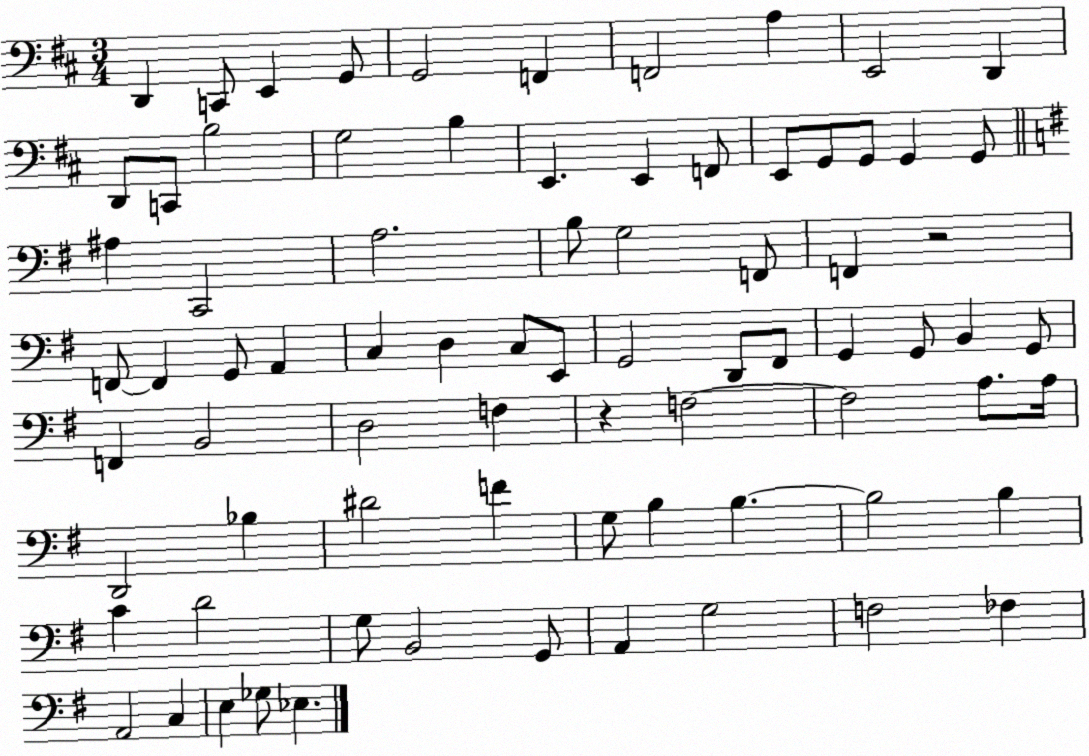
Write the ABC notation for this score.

X:1
T:
M:3/4
L:1/8
K:D clef=bass
D,,2 =C,, E,,2 G,, | G,,4 =F,,2 | =F,,4 A,2 | E,,4 D,,2 |
D,, =C,, B,4 | G,4 B,2 | E,,3 E,,2 =F,, | E,, G,, G,, G,,2 G,, ||
K:Em clef=bass
^A,2 C,,4 | A,6 | B, G,4 =F,, | =F,,2 z4 |
=F,,- =F,,2 G,, A,,2 | C,2 D,2 C, E,, | G,,4 D,, F,, | G,,2 G,, B,,2 G,, |
=F,,2 B,,4 | D,4 =F,2 | z2 =F,4- | =F,4 A,3/2 A,/2 |
D,,4 _B,2 | ^D4 =F2 | G, B,2 B,3- | B,4 B,2 |
C2 D4 | G, B,,4 G,, | A,,2 G,4 | =F,4 _F,2 |
A,,4 C,2 | E,2 _G, _E,3 |]